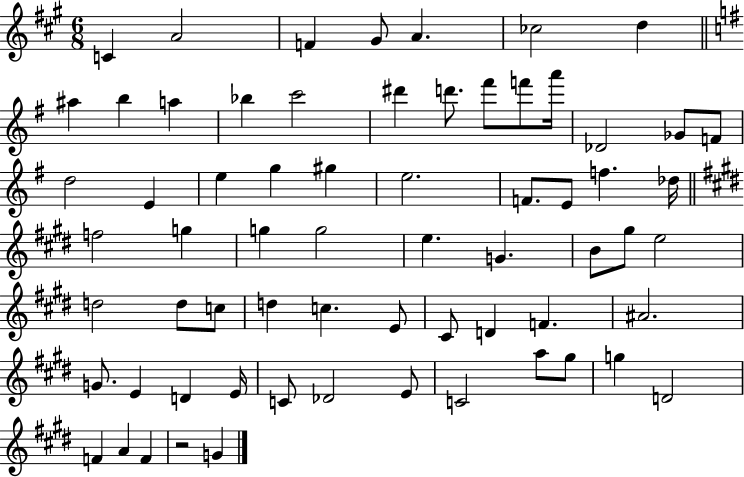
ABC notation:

X:1
T:
M:6/8
L:1/8
K:A
=C2 A4 | =F2 G A3 | _c4 d2 ||
K:Em
^a2 b2 =a2 | _b2 c'4 | ^d'2 =d'3/2 f' =f' a'/2 | _D4 _G =F |
d4 E2 | e2 g2 ^g2 | e6 | =F3/2 E =f3 _d/2 ||
K:E
=f4 =g2 | =g2 =g4 | e3 =G3 | B g e4 |
=d4 =d =c | =d2 =c3 E | C =D2 =F3 | ^A6 |
=G3/2 E2 =D2 E/2 | =C _D4 E | =C4 a g | =g2 =D4 |
=F2 A2 =F2 | z4 =G2 |]